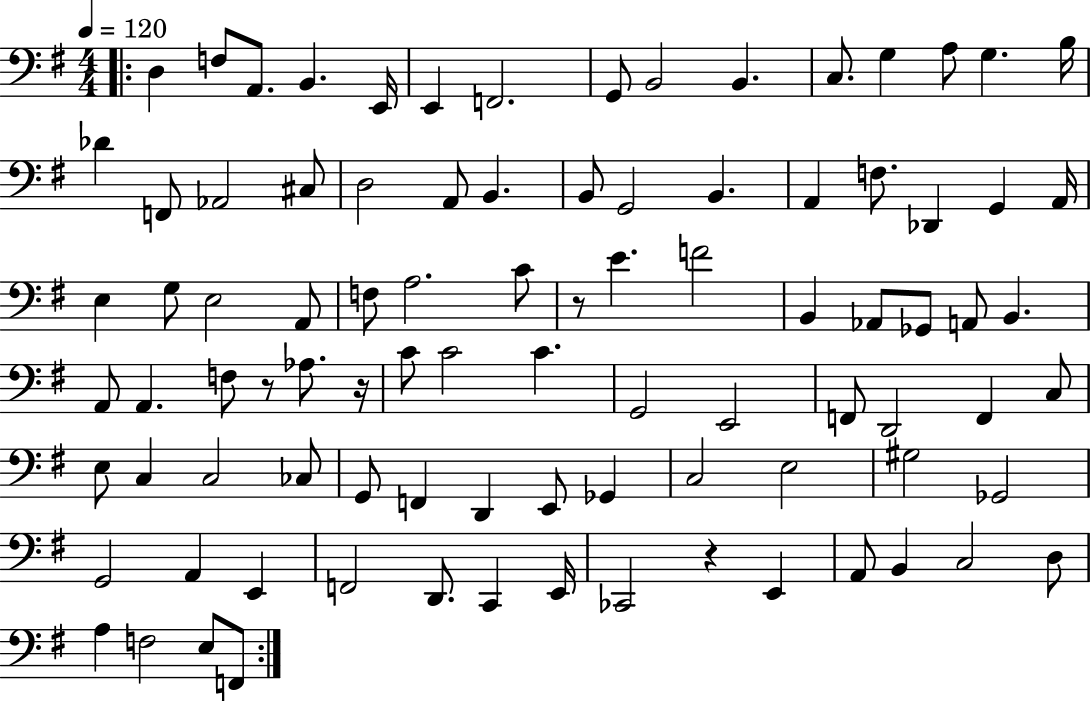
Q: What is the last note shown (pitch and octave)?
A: F2